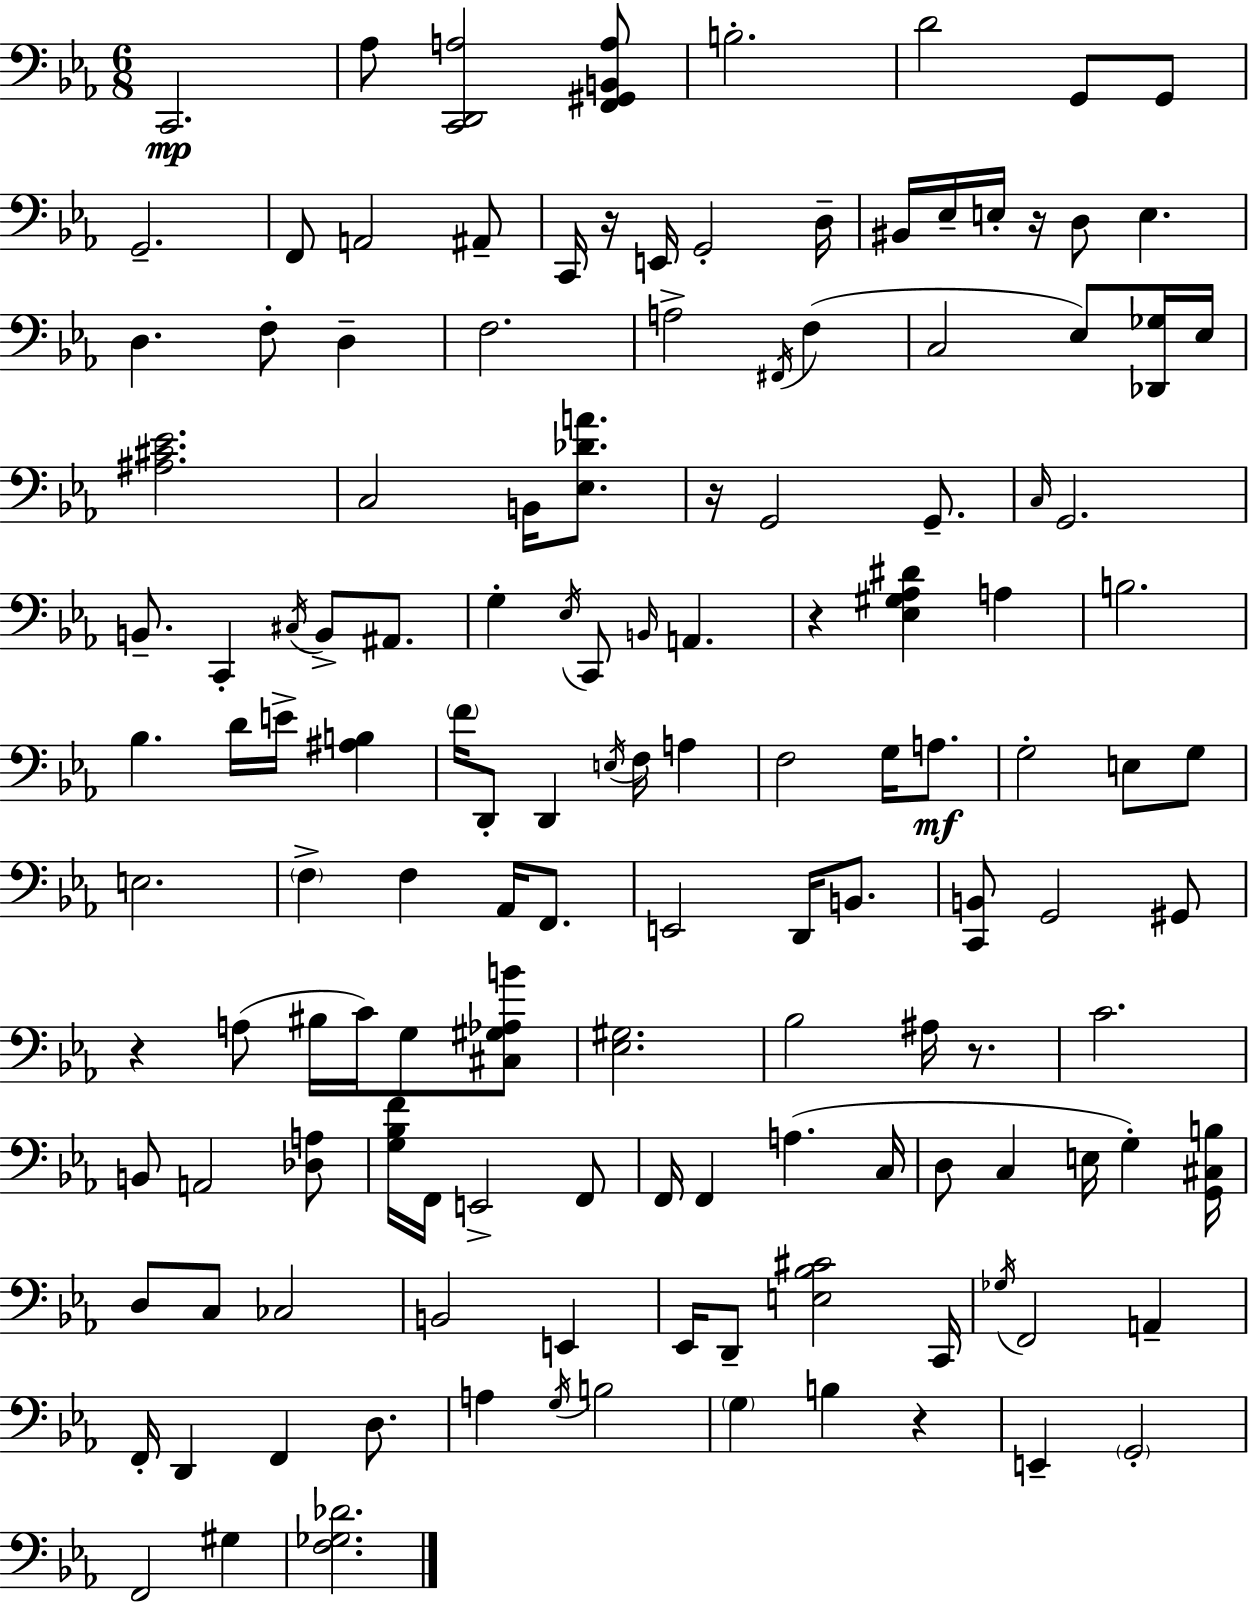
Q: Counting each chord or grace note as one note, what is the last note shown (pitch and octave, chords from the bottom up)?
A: [F3,Gb3,Db4]